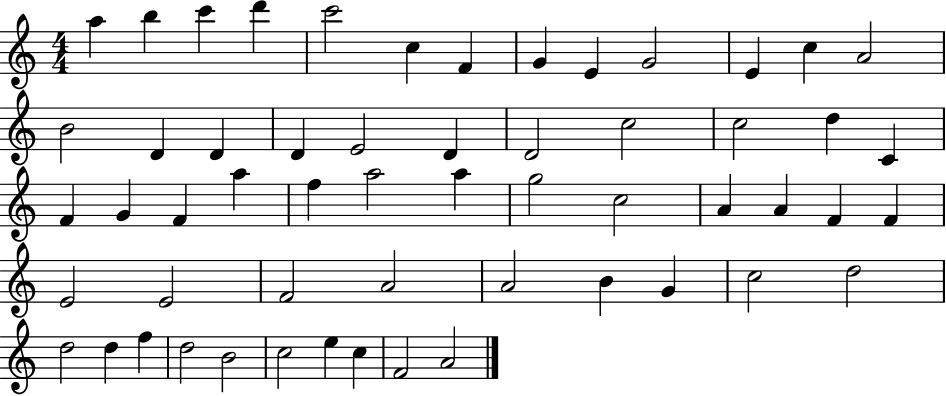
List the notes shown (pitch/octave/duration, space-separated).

A5/q B5/q C6/q D6/q C6/h C5/q F4/q G4/q E4/q G4/h E4/q C5/q A4/h B4/h D4/q D4/q D4/q E4/h D4/q D4/h C5/h C5/h D5/q C4/q F4/q G4/q F4/q A5/q F5/q A5/h A5/q G5/h C5/h A4/q A4/q F4/q F4/q E4/h E4/h F4/h A4/h A4/h B4/q G4/q C5/h D5/h D5/h D5/q F5/q D5/h B4/h C5/h E5/q C5/q F4/h A4/h